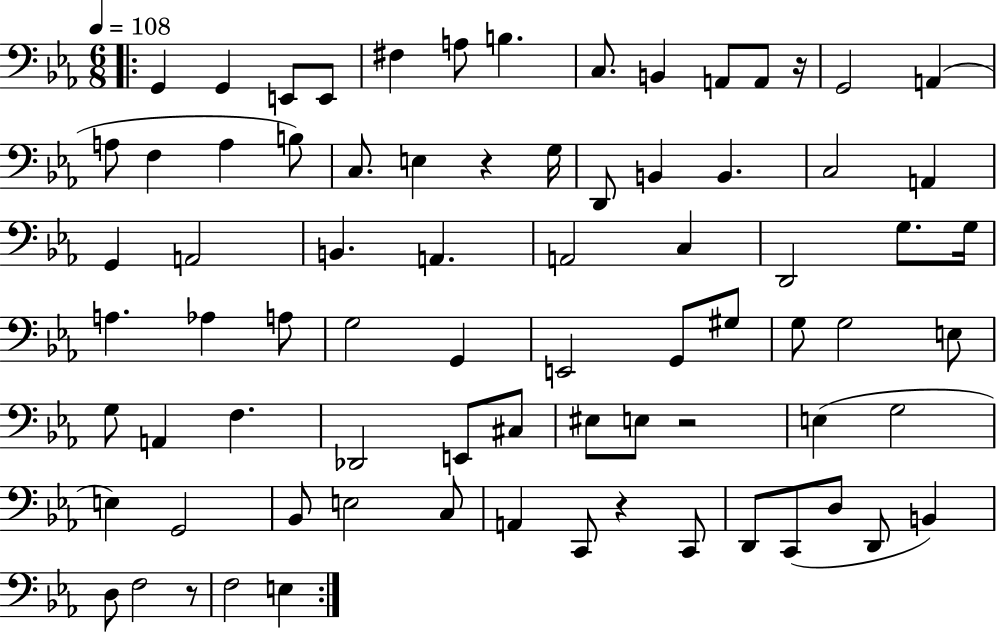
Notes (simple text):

G2/q G2/q E2/e E2/e F#3/q A3/e B3/q. C3/e. B2/q A2/e A2/e R/s G2/h A2/q A3/e F3/q A3/q B3/e C3/e. E3/q R/q G3/s D2/e B2/q B2/q. C3/h A2/q G2/q A2/h B2/q. A2/q. A2/h C3/q D2/h G3/e. G3/s A3/q. Ab3/q A3/e G3/h G2/q E2/h G2/e G#3/e G3/e G3/h E3/e G3/e A2/q F3/q. Db2/h E2/e C#3/e E#3/e E3/e R/h E3/q G3/h E3/q G2/h Bb2/e E3/h C3/e A2/q C2/e R/q C2/e D2/e C2/e D3/e D2/e B2/q D3/e F3/h R/e F3/h E3/q